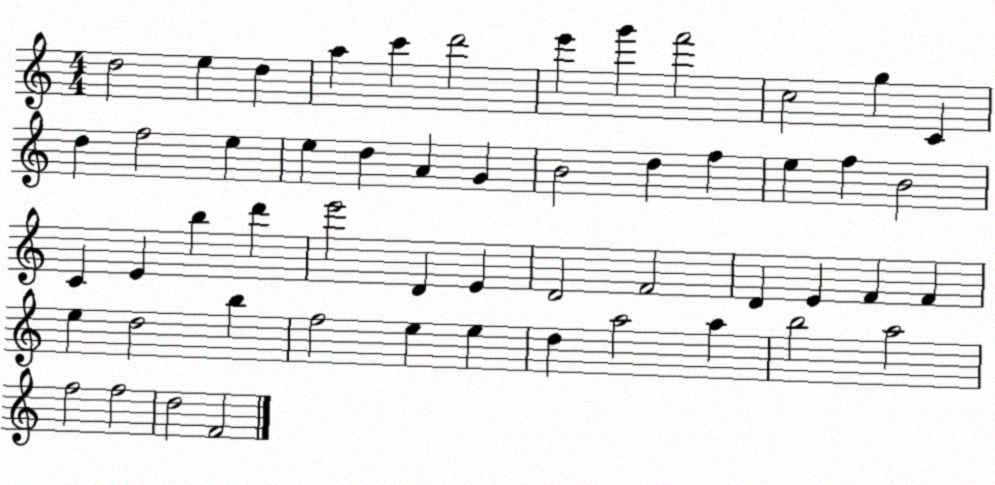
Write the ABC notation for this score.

X:1
T:
M:4/4
L:1/8
K:C
d4 e2 d2 | a2 c'2 d'4 | e'2 g'2 f'4 | c4 g2 C2 |
d2 f4 e2 | e2 d2 A2 G2 | B4 d2 f2 | e2 f2 B4 |
C2 E2 b2 d'2 | e'4 D2 E2 | D4 F4 | D2 E2 F2 F2 |
e2 d4 b2 | f4 e2 e2 | d2 a4 a2 | b4 a4 |
f4 f4 | d4 F4 |]